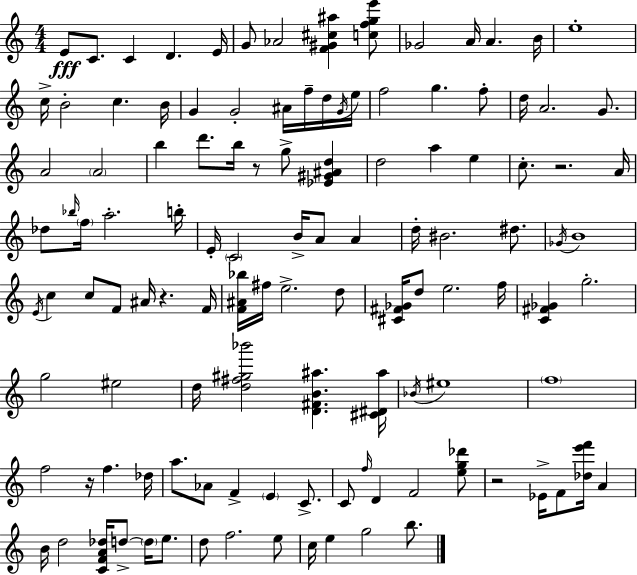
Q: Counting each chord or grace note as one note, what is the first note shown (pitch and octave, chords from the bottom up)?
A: E4